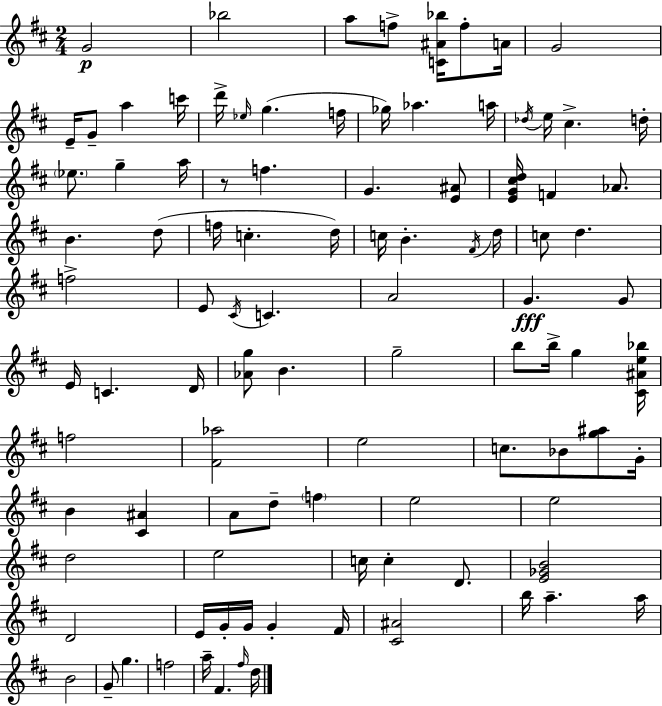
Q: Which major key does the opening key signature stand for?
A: D major